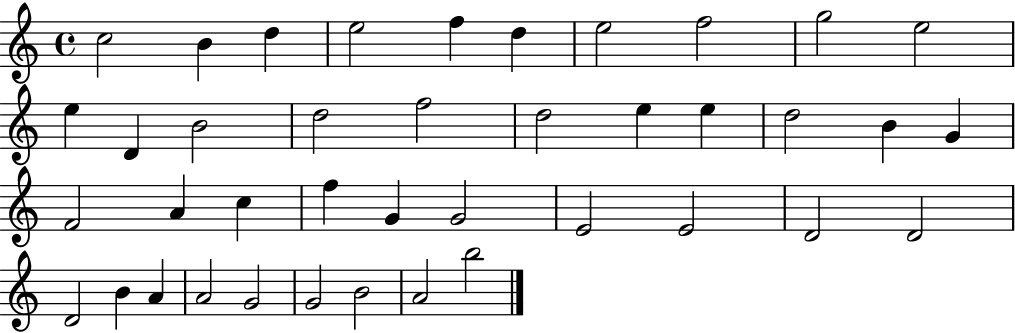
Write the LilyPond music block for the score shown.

{
  \clef treble
  \time 4/4
  \defaultTimeSignature
  \key c \major
  c''2 b'4 d''4 | e''2 f''4 d''4 | e''2 f''2 | g''2 e''2 | \break e''4 d'4 b'2 | d''2 f''2 | d''2 e''4 e''4 | d''2 b'4 g'4 | \break f'2 a'4 c''4 | f''4 g'4 g'2 | e'2 e'2 | d'2 d'2 | \break d'2 b'4 a'4 | a'2 g'2 | g'2 b'2 | a'2 b''2 | \break \bar "|."
}